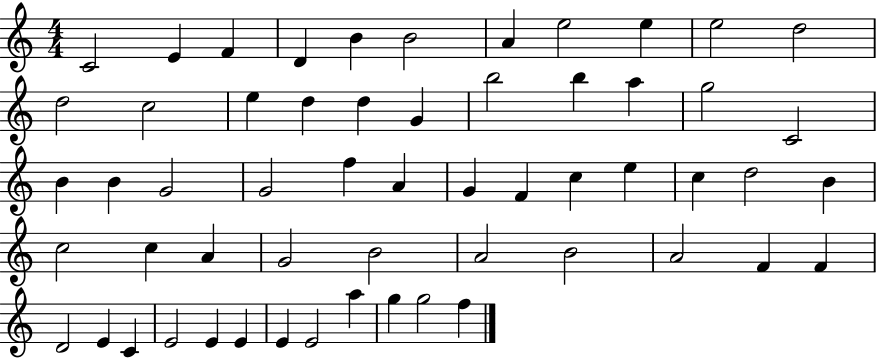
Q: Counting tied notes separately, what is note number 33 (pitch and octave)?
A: C5